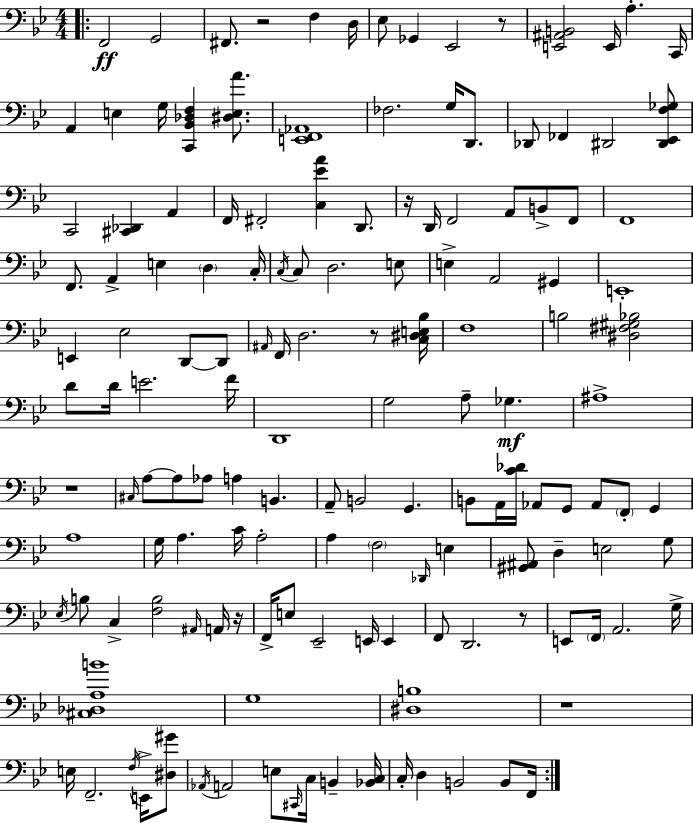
{
  \clef bass
  \numericTimeSignature
  \time 4/4
  \key bes \major
  \repeat volta 2 { \bar ".|:" f,2\ff g,2 | fis,8. r2 f4 d16 | ees8 ges,4 ees,2 r8 | <e, ais, b,>2 e,16 a4.-. c,16 | \break a,4 e4 g16 <c, bes, des f>4 <dis e a'>8. | <e, f, aes,>1 | fes2. g16 d,8. | des,8 fes,4 dis,2 <dis, ees, f ges>8 | \break c,2 <cis, des,>4 a,4 | f,16 fis,2-. <c ees' a'>4 d,8. | r16 d,16 f,2 a,8 b,8-> f,8 | f,1 | \break f,8. a,4-> e4 \parenthesize d4 c16-. | \acciaccatura { c16 } c8 d2. e8 | e4-> a,2 gis,4 | e,1-. | \break e,4 ees2 d,8~ d,8 | \grace { ais,16 } f,16 d2. r8 <c dis e bes>16 | f1 | b2 <dis fis gis bes>2 | \break d'8 d'16 e'2. f'16 | d,1 | g2 a8-- ges4.\mf | ais1-> | \break r1 | \grace { cis16 } a8~ a8 aes8 a4 b,4. | a,8-- b,2 g,4. | b,8 a,16 <c' des'>16 aes,8 g,8 aes,8 \parenthesize f,8-. g,4 | \break a1 | g16 a4. c'16 a2-. | a4 \parenthesize f2 \grace { des,16 } e4 | <gis, ais,>8 d4-- e2 g8 | \break \acciaccatura { ees16 } b8 c4-> <f b>2 \grace { ais,16 } a,16 r16 | f,16-> e8 ees,2-- e,16 e,4 | f,8 d,2. r8 | e,8 \parenthesize f,16 a,2. g16-> | \break <cis des a b'>1 | g1 | <dis b>1 | r1 | \break e16 f,2.-- \acciaccatura { f16 } e,16-> <dis gis'>8 | \acciaccatura { aes,16 } a,2 e8 \grace { cis,16 } c16 b,4-- <bes, c>16 | c16-. d4 b,2 b,8 f,16 | }
}